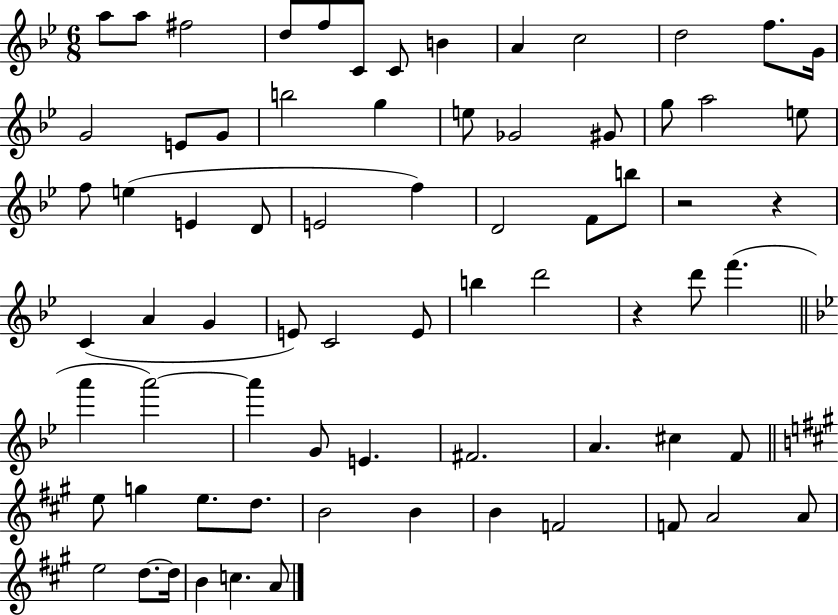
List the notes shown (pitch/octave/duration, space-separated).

A5/e A5/e F#5/h D5/e F5/e C4/e C4/e B4/q A4/q C5/h D5/h F5/e. G4/s G4/h E4/e G4/e B5/h G5/q E5/e Gb4/h G#4/e G5/e A5/h E5/e F5/e E5/q E4/q D4/e E4/h F5/q D4/h F4/e B5/e R/h R/q C4/q A4/q G4/q E4/e C4/h E4/e B5/q D6/h R/q D6/e F6/q. A6/q A6/h A6/q G4/e E4/q. F#4/h. A4/q. C#5/q F4/e E5/e G5/q E5/e. D5/e. B4/h B4/q B4/q F4/h F4/e A4/h A4/e E5/h D5/e. D5/s B4/q C5/q. A4/e